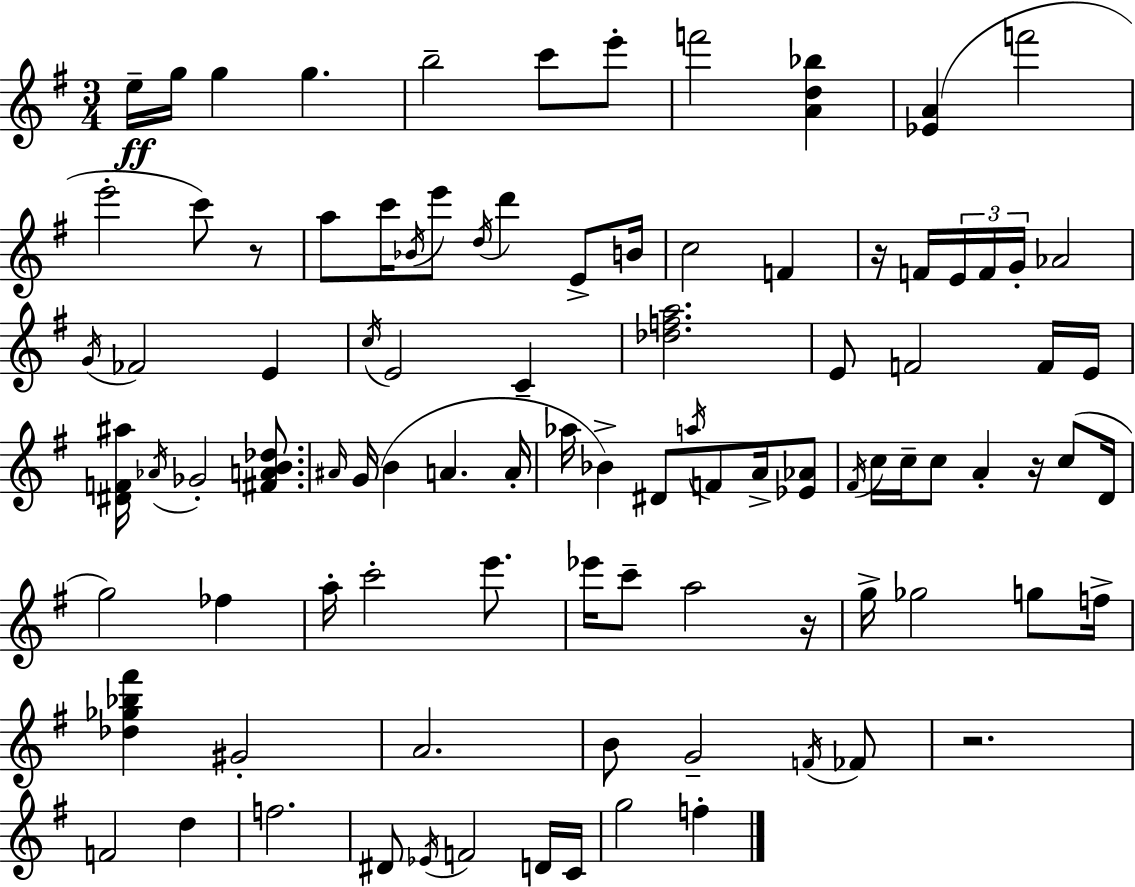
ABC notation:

X:1
T:
M:3/4
L:1/8
K:G
!ff!!tenuto!e/2 g/2 g2 g3 | !tenuto!b4 c' .e' | =f'4 [Ad_b]2 | ([_EA]2 =f'4 |
.e'4 c') z | a c'/2 {/_B/2} e' {/d/2} d'2 !accent!E =B/2 | c4 =F2 | z/2 =F/2 (3E/2 =F/2 .G/2 _A4 |
{/G/2} _F4 E2 | {/c/2} E4 !tenuto!C2 | [_d=fa]6 | E =F4 =F/2 E/2 |
[^D=F^a]/2 {/_A/2} ._G4 [^F=AB_d]3/2 | {^A/2} (G/2 B2 =A3 .=A/2 | _a/2 !accent!_B2) ^D {/=a/2} =F !accent!=A/2 [_E_A] | {/F/2} c/2 !tenuto!c/2 c .A2 z/2 (c D/2 |
g4) _f2 | .a/2 .c'4 e'3/2 | _e'/2 !tenuto!c' a4 z/2 | !accent!g/2 _g4 =g !accent!=f/2 |
[_d_g_bf']2 .^G4 | A6 | B !tenuto!G4 {/=F/2} _F | z6 |
=F4 d2 | =f6 | ^D {/_E/2} =F4 =D/2 C/2 | g4 .=f2 |]